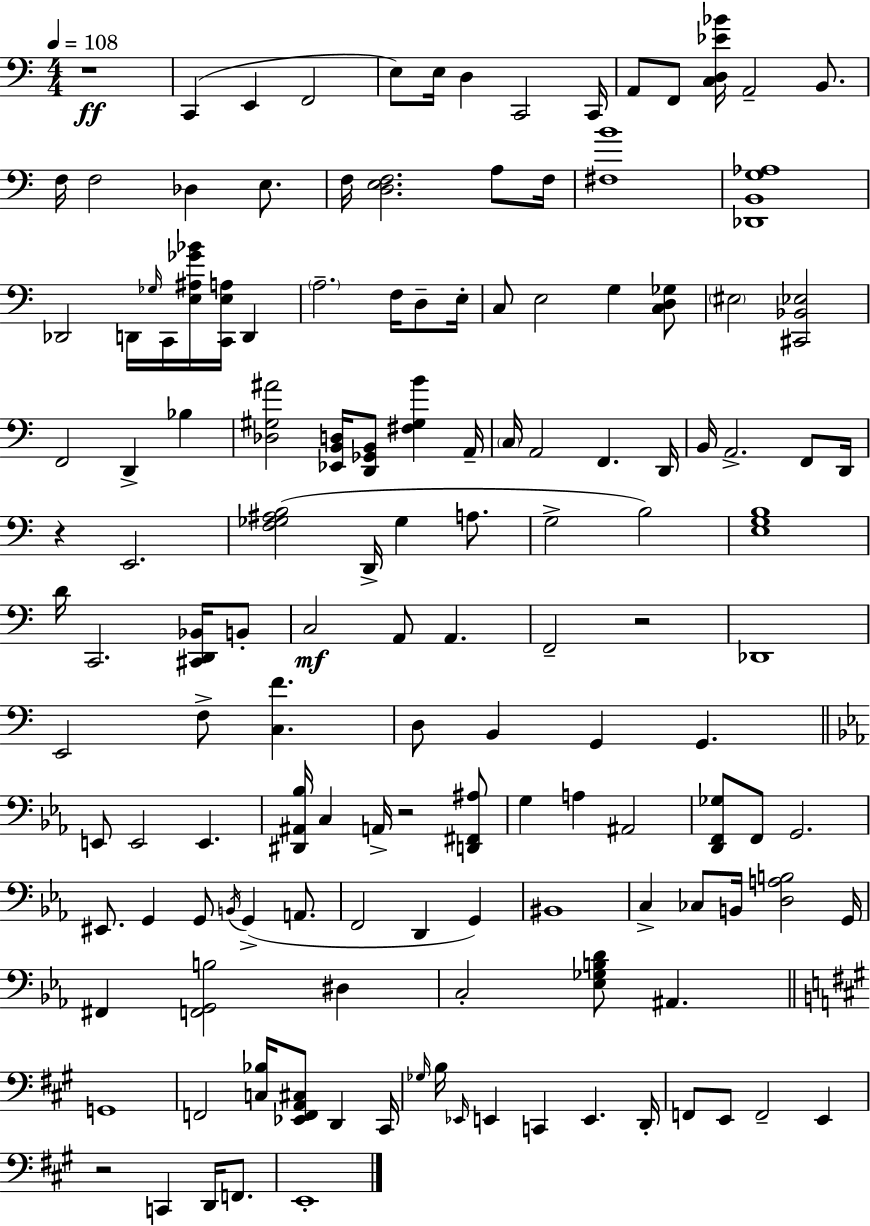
R/w C2/q E2/q F2/h E3/e E3/s D3/q C2/h C2/s A2/e F2/e [C3,D3,Eb4,Bb4]/s A2/h B2/e. F3/s F3/h Db3/q E3/e. F3/s [D3,E3,F3]/h. A3/e F3/s [F#3,B4]/w [Db2,B2,G3,Ab3]/w Db2/h D2/s {Gb3/s} C2/s [E3,A#3,Gb4,Bb4]/s [C2,E3,A3]/s D2/q A3/h. F3/s D3/e E3/s C3/e E3/h G3/q [C3,D3,Gb3]/e E#3/h [C#2,Bb2,Eb3]/h F2/h D2/q Bb3/q [Db3,G#3,A#4]/h [Eb2,B2,D3]/s [D2,Gb2,B2]/e [F#3,G#3,B4]/q A2/s C3/s A2/h F2/q. D2/s B2/s A2/h. F2/e D2/s R/q E2/h. [F3,Gb3,A#3,B3]/h D2/s Gb3/q A3/e. G3/h B3/h [E3,G3,B3]/w D4/s C2/h. [C#2,D2,Bb2]/s B2/e C3/h A2/e A2/q. F2/h R/h Db2/w E2/h F3/e [C3,F4]/q. D3/e B2/q G2/q G2/q. E2/e E2/h E2/q. [D#2,A#2,Bb3]/s C3/q A2/s R/h [D2,F#2,A#3]/e G3/q A3/q A#2/h [D2,F2,Gb3]/e F2/e G2/h. E#2/e. G2/q G2/e {B2/s} G2/q A2/e. F2/h D2/q G2/q B#2/w C3/q Cb3/e B2/s [D3,A3,B3]/h G2/s F#2/q [F2,G2,B3]/h D#3/q C3/h [Eb3,Gb3,B3,D4]/e A#2/q. G2/w F2/h [C3,Bb3]/s [Eb2,F2,A2,C#3]/e D2/q C#2/s {Gb3/s} B3/s {Eb2/s} E2/q C2/q E2/q. D2/s F2/e E2/e F2/h E2/q R/h C2/q D2/s F2/e. E2/w